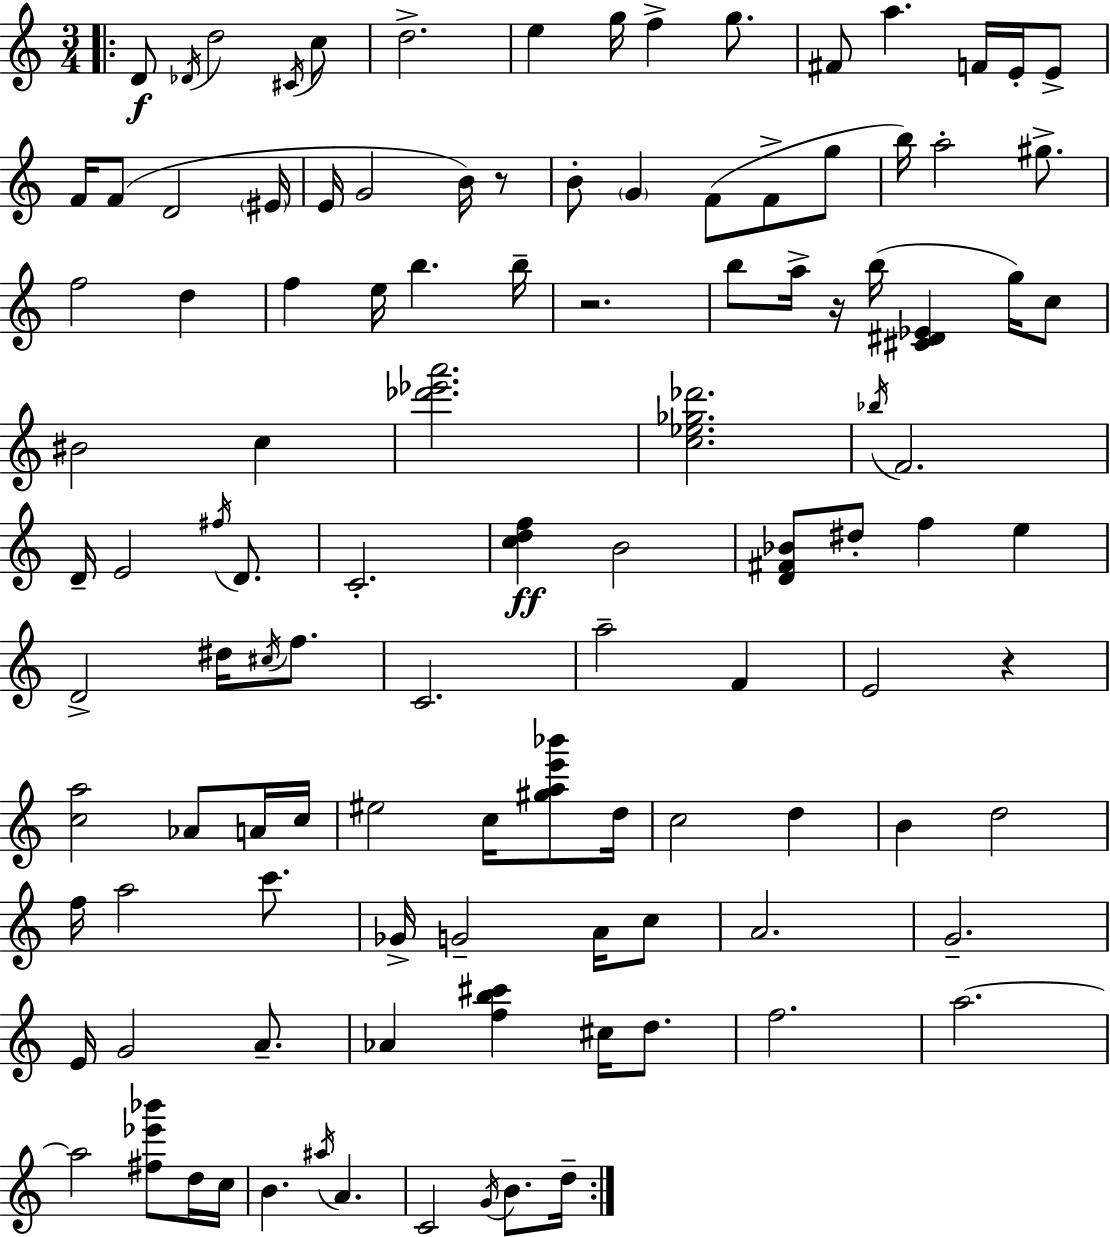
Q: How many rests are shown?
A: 4